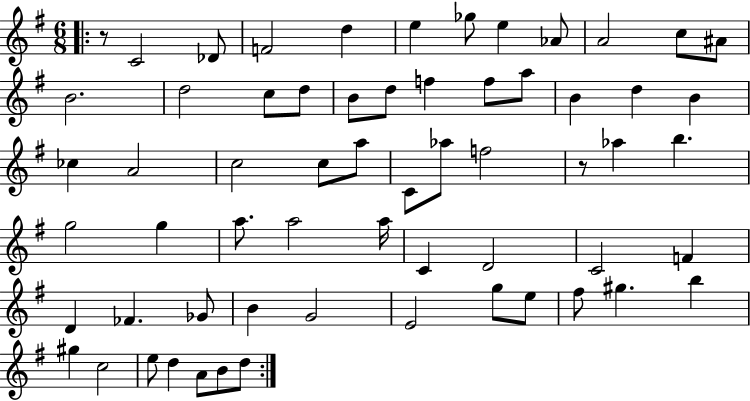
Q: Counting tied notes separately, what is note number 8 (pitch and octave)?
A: Ab4